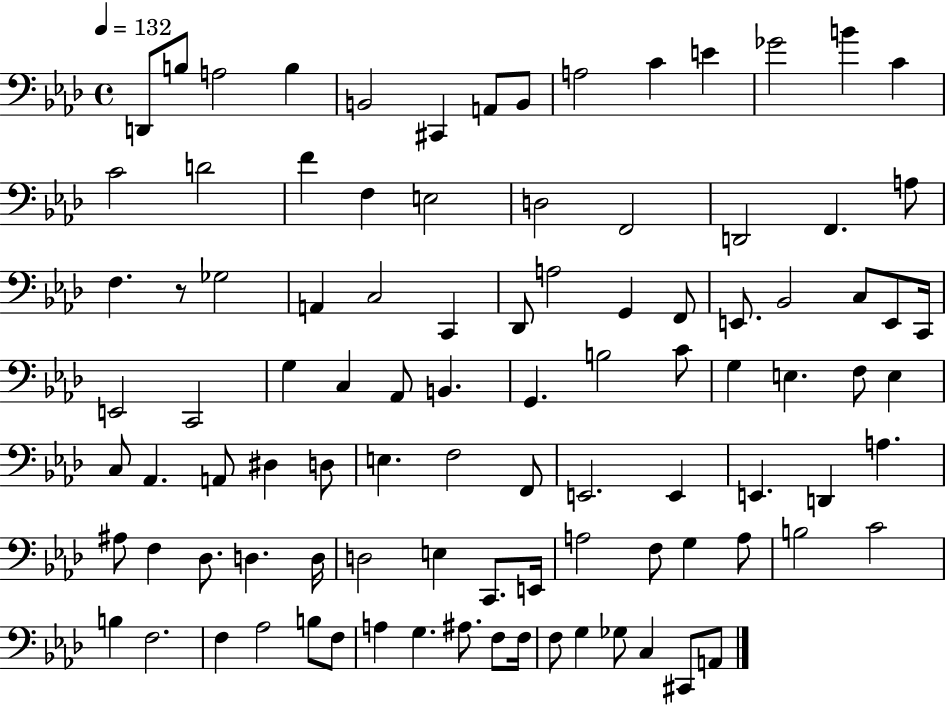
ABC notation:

X:1
T:
M:C
L:1/8
Q:1/4=132
K:Ab clef=bass
=D,, =B, =A,4 =B,2 | =B,,4 ^C,,2 =A,, =B,, | =A,4 C2 =E2 | _G4 =B2 C2 |
C4 =D4 | F2 F,2 =E,4 | =D,4 F,,4 | =D,,4 F,,3 =A, |
F,3 z _G,4 | =A,,2 C,4 C,,2 | D,, =A,4 G,,2 F,, | =E,,3/2 B,,4 C, =E,, C,,/2 |
=E,,4 C,,4 | G,2 C,2 A,, =B,,3 | G,,3 =B,4 C | G,2 =E,3 F, =E,2 |
C, A,,3 =A,, ^D,2 =D, | =E,3 F,4 F,, | =E,,6 =E,,2 | =E,,3 =D,,2 =A,3 |
^A, F,2 D,3/2 =D,3 =D,/2 | =D,4 =E,2 C,,3/2 =E,,/2 | =A,4 F, G,2 =A, | =B,4 C4 |
=B,2 F,6 | F,2 A,4 =B, F, | =A,2 G,3 ^A,3/2 F, F,/2 | F, G,2 _G, C,2 ^C,, =A,, |]